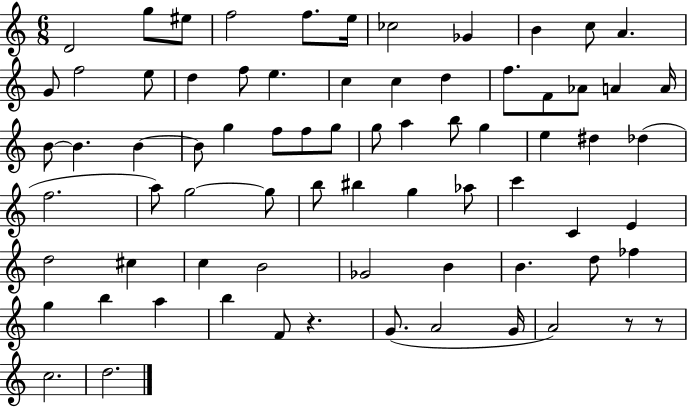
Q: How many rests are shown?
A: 3